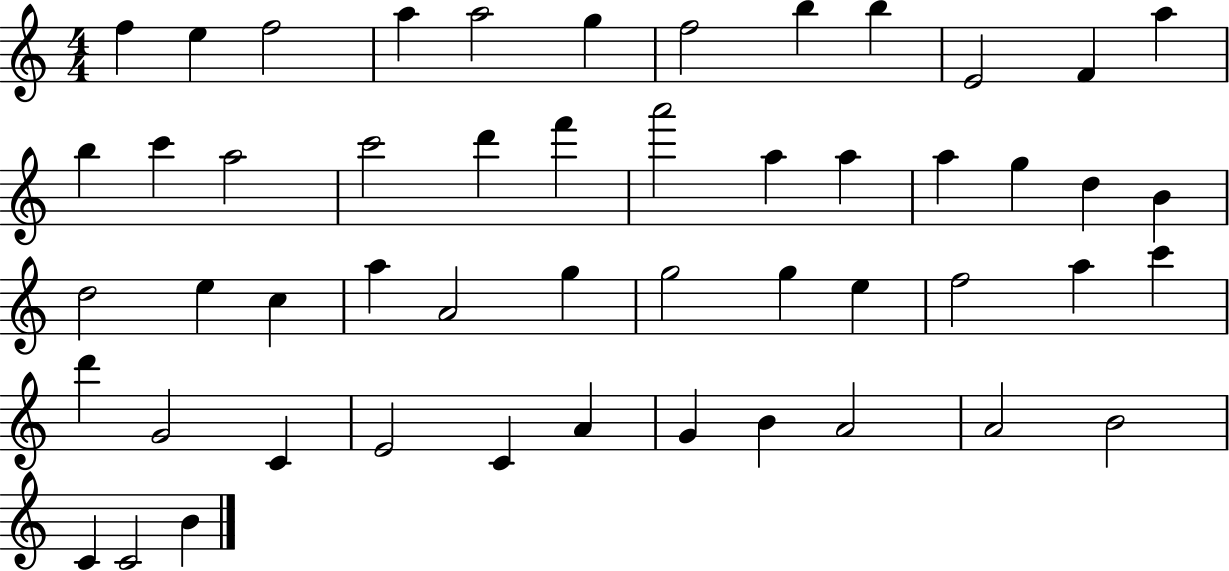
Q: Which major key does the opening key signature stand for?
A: C major